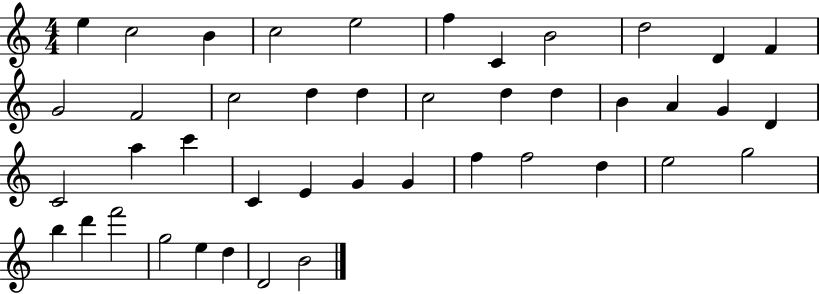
{
  \clef treble
  \numericTimeSignature
  \time 4/4
  \key c \major
  e''4 c''2 b'4 | c''2 e''2 | f''4 c'4 b'2 | d''2 d'4 f'4 | \break g'2 f'2 | c''2 d''4 d''4 | c''2 d''4 d''4 | b'4 a'4 g'4 d'4 | \break c'2 a''4 c'''4 | c'4 e'4 g'4 g'4 | f''4 f''2 d''4 | e''2 g''2 | \break b''4 d'''4 f'''2 | g''2 e''4 d''4 | d'2 b'2 | \bar "|."
}